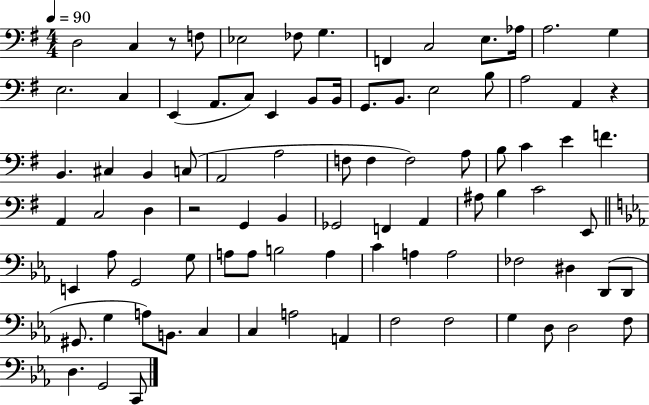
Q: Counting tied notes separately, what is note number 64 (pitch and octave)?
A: Fb3